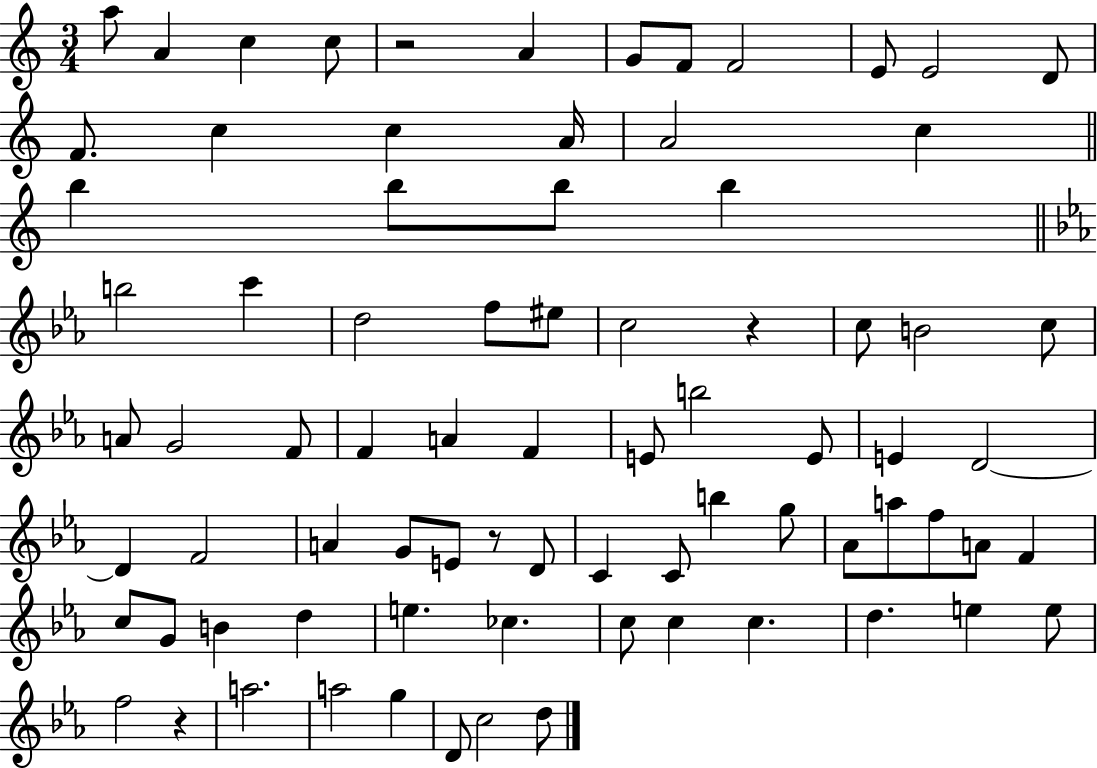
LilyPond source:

{
  \clef treble
  \numericTimeSignature
  \time 3/4
  \key c \major
  a''8 a'4 c''4 c''8 | r2 a'4 | g'8 f'8 f'2 | e'8 e'2 d'8 | \break f'8. c''4 c''4 a'16 | a'2 c''4 | \bar "||" \break \key c \major b''4 b''8 b''8 b''4 | \bar "||" \break \key ees \major b''2 c'''4 | d''2 f''8 eis''8 | c''2 r4 | c''8 b'2 c''8 | \break a'8 g'2 f'8 | f'4 a'4 f'4 | e'8 b''2 e'8 | e'4 d'2~ | \break d'4 f'2 | a'4 g'8 e'8 r8 d'8 | c'4 c'8 b''4 g''8 | aes'8 a''8 f''8 a'8 f'4 | \break c''8 g'8 b'4 d''4 | e''4. ces''4. | c''8 c''4 c''4. | d''4. e''4 e''8 | \break f''2 r4 | a''2. | a''2 g''4 | d'8 c''2 d''8 | \break \bar "|."
}